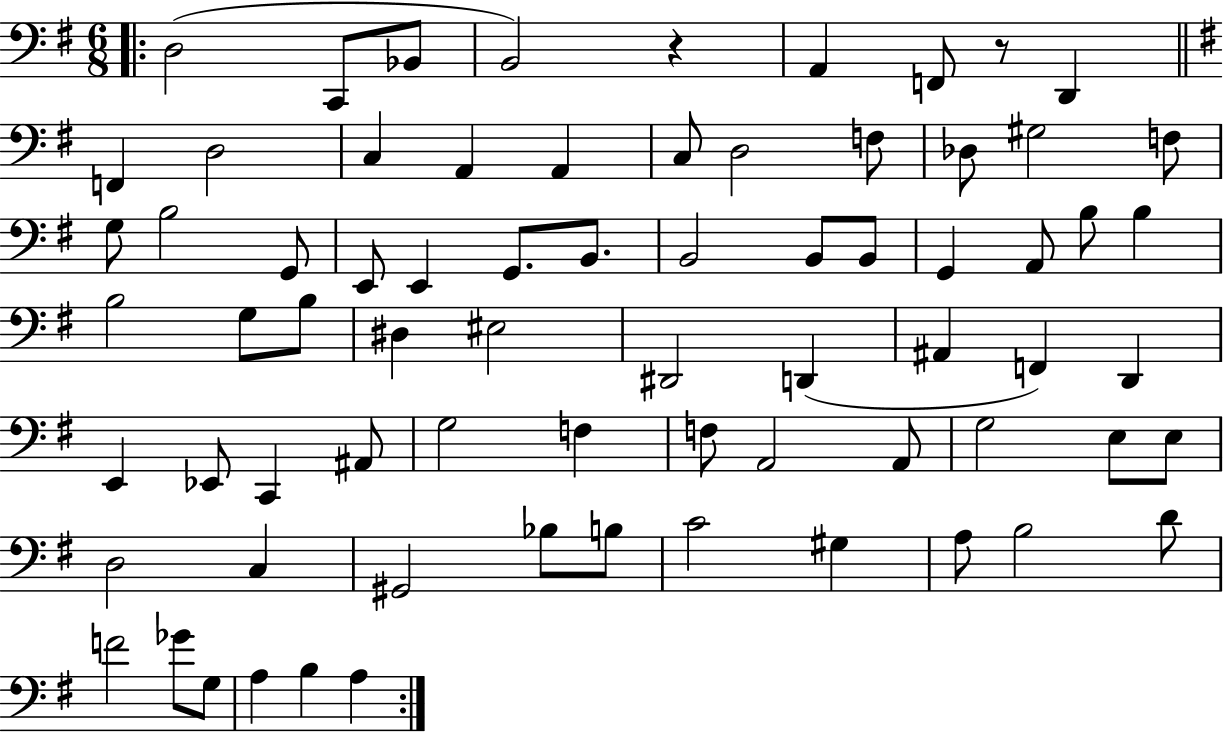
D3/h C2/e Bb2/e B2/h R/q A2/q F2/e R/e D2/q F2/q D3/h C3/q A2/q A2/q C3/e D3/h F3/e Db3/e G#3/h F3/e G3/e B3/h G2/e E2/e E2/q G2/e. B2/e. B2/h B2/e B2/e G2/q A2/e B3/e B3/q B3/h G3/e B3/e D#3/q E#3/h D#2/h D2/q A#2/q F2/q D2/q E2/q Eb2/e C2/q A#2/e G3/h F3/q F3/e A2/h A2/e G3/h E3/e E3/e D3/h C3/q G#2/h Bb3/e B3/e C4/h G#3/q A3/e B3/h D4/e F4/h Gb4/e G3/e A3/q B3/q A3/q